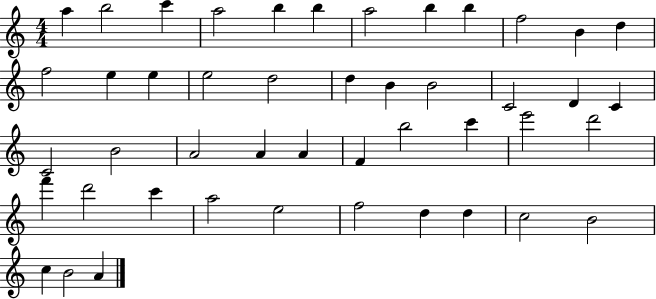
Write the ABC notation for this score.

X:1
T:
M:4/4
L:1/8
K:C
a2 b4 c'2 | a4 b2 b2 | a4 b2 b2 | f4 B2 d2 |
f4 e2 e2 | e4 d4 | d2 B2 B4 | C4 D2 C2 |
C4 B4 | A4 A2 A2 | F2 b4 c'2 | e'4 d'4 |
f'2 d'4 c'2 | a4 e4 | f4 d2 d2 | c4 B4 |
c2 B4 A2 |]